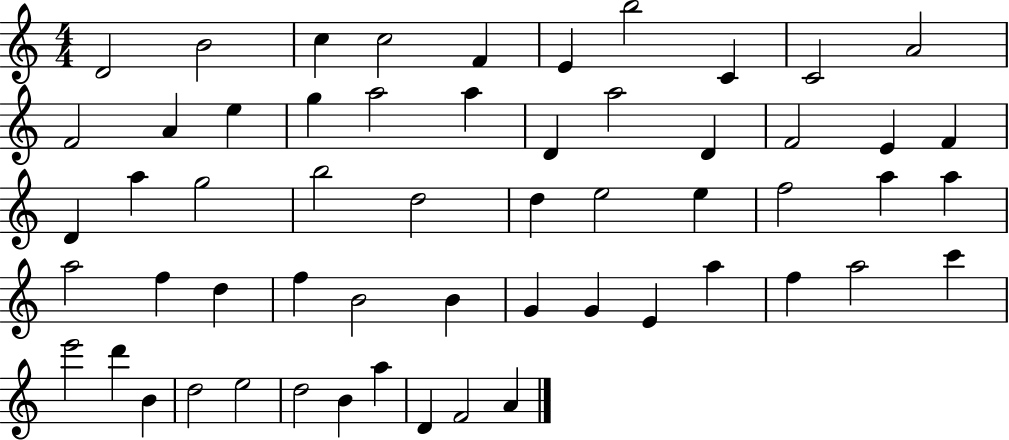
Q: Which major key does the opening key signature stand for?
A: C major